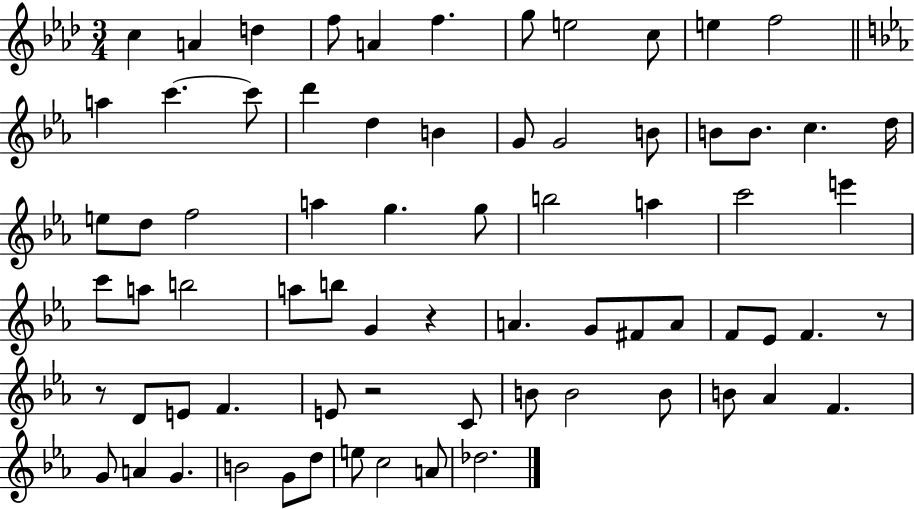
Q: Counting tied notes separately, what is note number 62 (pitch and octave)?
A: B4